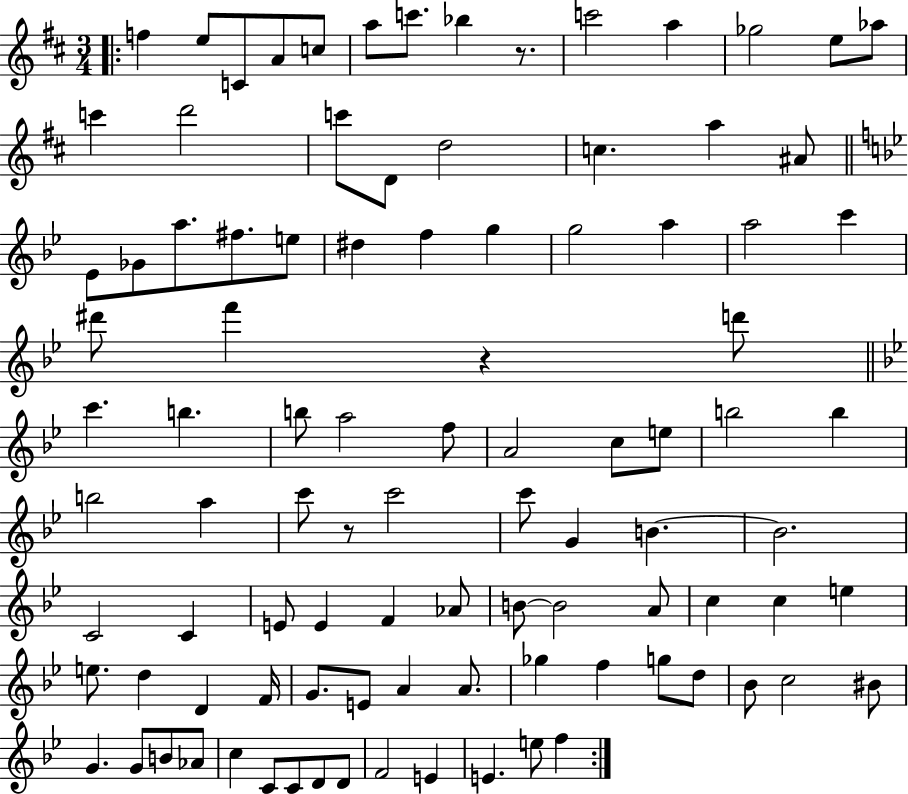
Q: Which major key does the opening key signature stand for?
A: D major